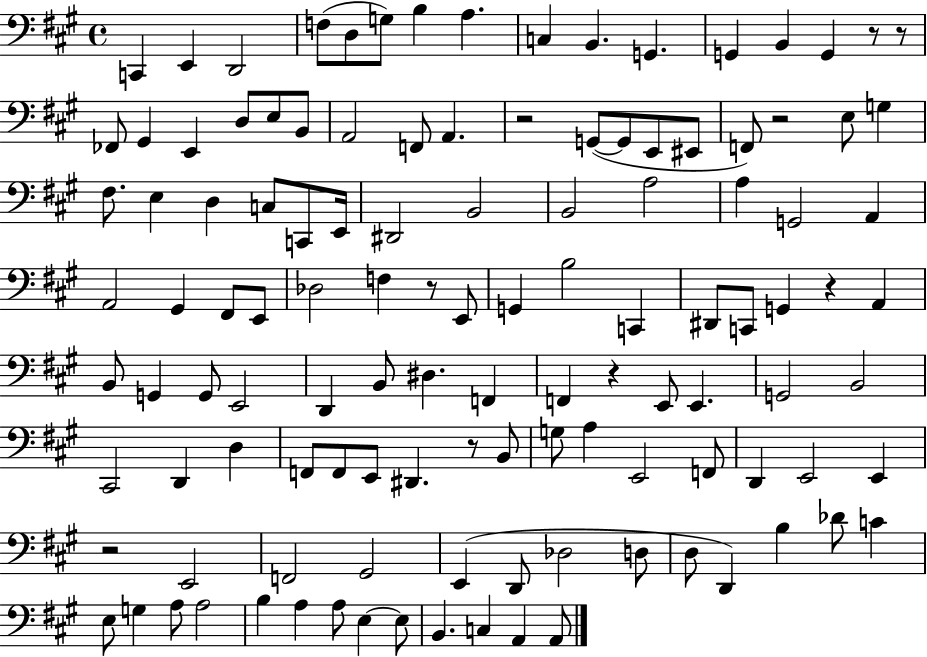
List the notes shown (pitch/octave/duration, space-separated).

C2/q E2/q D2/h F3/e D3/e G3/e B3/q A3/q. C3/q B2/q. G2/q. G2/q B2/q G2/q R/e R/e Fb2/e G#2/q E2/q D3/e E3/e B2/e A2/h F2/e A2/q. R/h G2/e G2/e E2/e E#2/e F2/e R/h E3/e G3/q F#3/e. E3/q D3/q C3/e C2/e E2/s D#2/h B2/h B2/h A3/h A3/q G2/h A2/q A2/h G#2/q F#2/e E2/e Db3/h F3/q R/e E2/e G2/q B3/h C2/q D#2/e C2/e G2/q R/q A2/q B2/e G2/q G2/e E2/h D2/q B2/e D#3/q. F2/q F2/q R/q E2/e E2/q. G2/h B2/h C#2/h D2/q D3/q F2/e F2/e E2/e D#2/q. R/e B2/e G3/e A3/q E2/h F2/e D2/q E2/h E2/q R/h E2/h F2/h G#2/h E2/q D2/e Db3/h D3/e D3/e D2/q B3/q Db4/e C4/q E3/e G3/q A3/e A3/h B3/q A3/q A3/e E3/q E3/e B2/q. C3/q A2/q A2/e